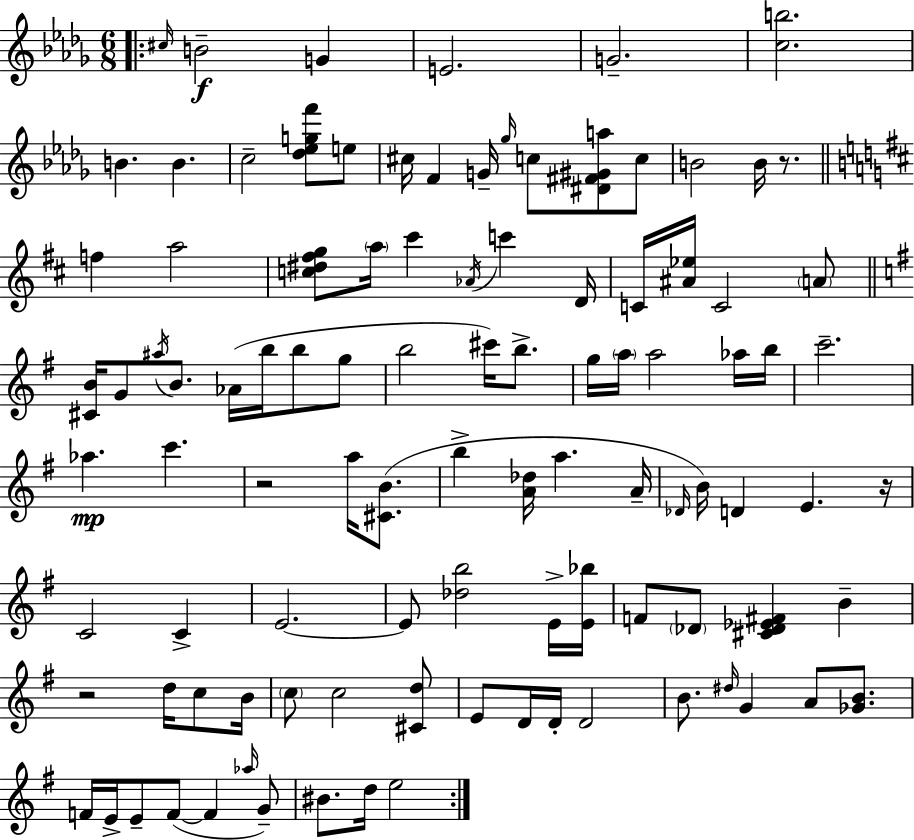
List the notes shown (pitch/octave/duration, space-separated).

{C#5/s} B4/h G4/q E4/h. G4/h. [C5,B5]/h. B4/q. B4/q. C5/h [Db5,Eb5,G5,F6]/e E5/e C#5/s F4/q G4/s {Gb5/s} C5/e [D#4,F#4,G#4,A5]/e C5/e B4/h B4/s R/e. F5/q A5/h [C5,D#5,F#5,G5]/e A5/s C#6/q {Ab4/s} C6/q D4/s C4/s [A#4,Eb5]/s C4/h A4/e [C#4,B4]/s G4/e {A#5/s} B4/e. Ab4/s B5/s B5/e G5/e B5/h C#6/s B5/e. G5/s A5/s A5/h Ab5/s B5/s C6/h. Ab5/q. C6/q. R/h A5/s [C#4,B4]/e. B5/q [A4,Db5]/s A5/q. A4/s {Db4/s} B4/s D4/q E4/q. R/s C4/h C4/q E4/h. E4/e [Db5,B5]/h E4/s [E4,Bb5]/s F4/e Db4/e [C#4,Db4,Eb4,F#4]/q B4/q R/h D5/s C5/e B4/s C5/e C5/h [C#4,D5]/e E4/e D4/s D4/s D4/h B4/e. {D#5/s} G4/q A4/e [Gb4,B4]/e. F4/s E4/s E4/e F4/e F4/q {Ab5/s} G4/e B#4/e. D5/s E5/h